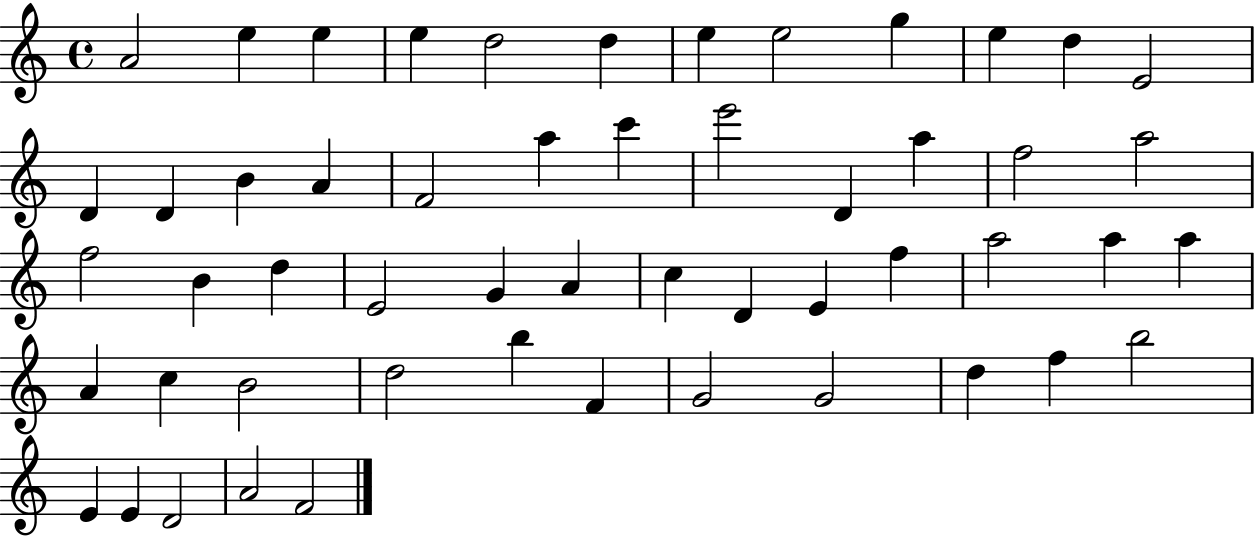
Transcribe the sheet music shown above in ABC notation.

X:1
T:
M:C
L:1/8
K:C
A4 e2 e2 | e2 d4 d2 | e2 e4 g2 | e2 d2 E4 |
D2 D2 B2 A2 | F4 a2 c'2 | e'4 D2 a2 | f4 a4 |
f4 B2 d2 | E4 G2 A2 | c2 D2 E2 f2 | a4 a2 a2 |
A2 c2 B4 | d4 b2 F2 | G4 G4 | d2 f2 b4 |
E2 E2 D4 | A4 F4 |]